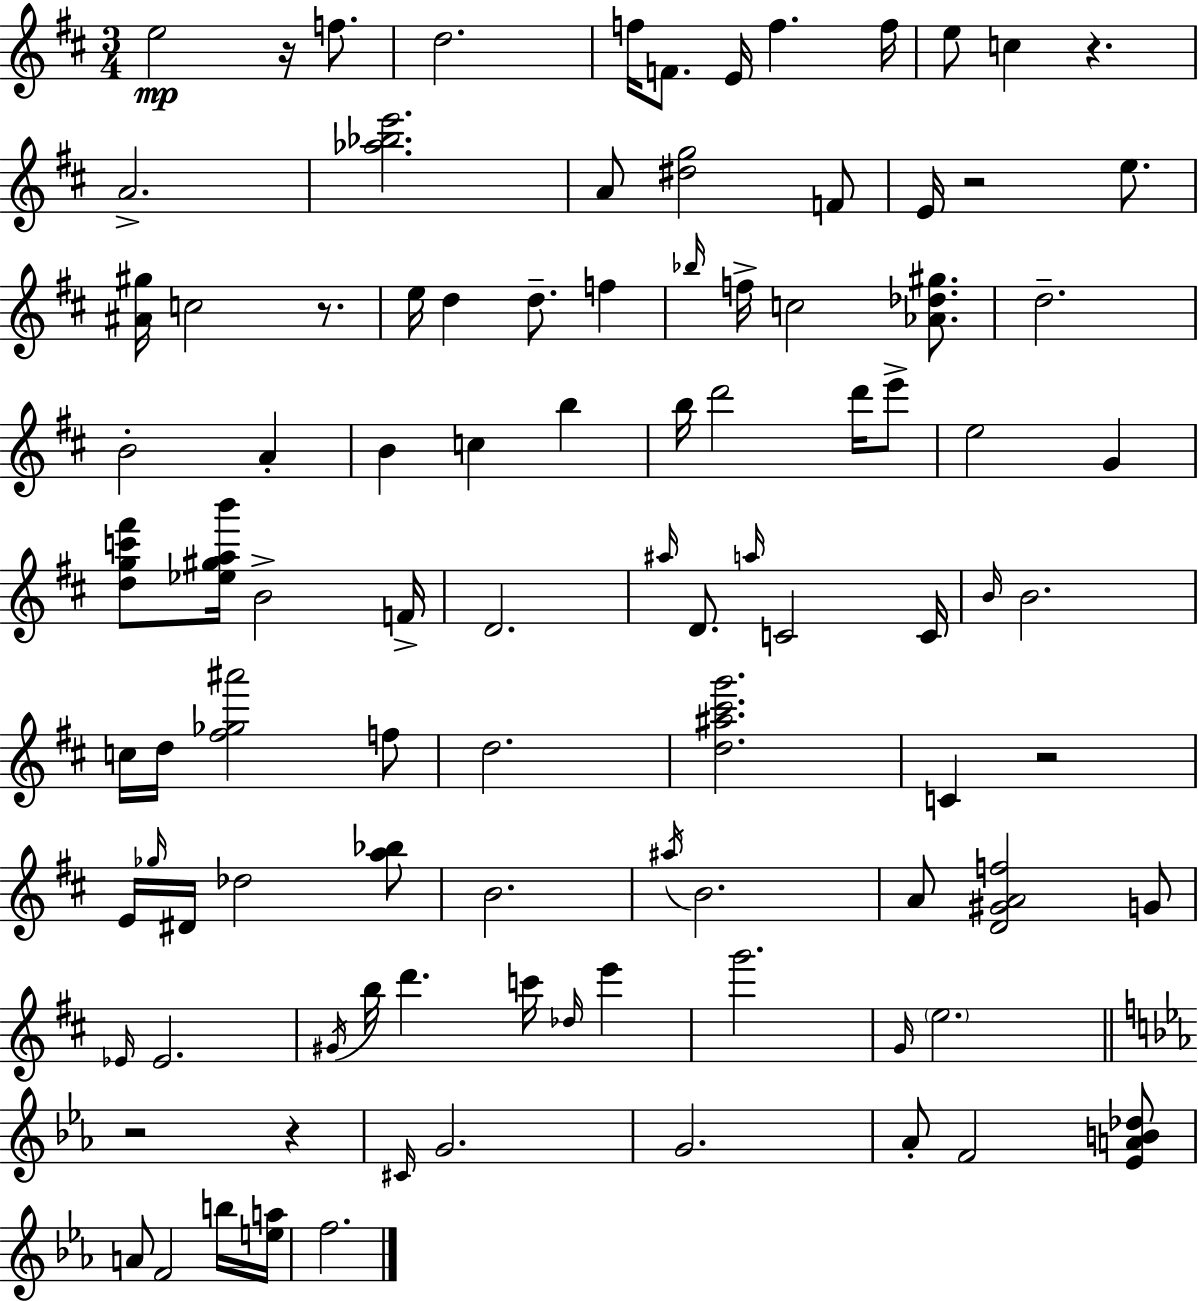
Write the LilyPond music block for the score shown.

{
  \clef treble
  \numericTimeSignature
  \time 3/4
  \key d \major
  e''2\mp r16 f''8. | d''2. | f''16 f'8. e'16 f''4. f''16 | e''8 c''4 r4. | \break a'2.-> | <aes'' bes'' e'''>2. | a'8 <dis'' g''>2 f'8 | e'16 r2 e''8. | \break <ais' gis''>16 c''2 r8. | e''16 d''4 d''8.-- f''4 | \grace { bes''16 } f''16-> c''2 <aes' des'' gis''>8. | d''2.-- | \break b'2-. a'4-. | b'4 c''4 b''4 | b''16 d'''2 d'''16 e'''8-> | e''2 g'4 | \break <d'' g'' c''' fis'''>8 <ees'' gis'' a'' b'''>16 b'2-> f'16-> | d'2. | \grace { ais''16 } d'8. \grace { a''16 } c'2 c'16 | \grace { b'16 } b'2. | \break c''16 d''16 <fis'' ges'' ais'''>2 f''8 | d''2. | <d'' ais'' cis''' g'''>2. | c'4 r2 | \break e'16 \grace { ges''16 } dis'16 des''2 <a'' bes''>8 | b'2. | \acciaccatura { ais''16 } b'2. | a'8 <d' gis' a' f''>2 g'8 | \break \grace { ees'16 } ees'2. | \acciaccatura { gis'16 } b''16 d'''4. c'''16 \grace { des''16 } e'''4 | g'''2. | \grace { g'16 } \parenthesize e''2. | \break \bar "||" \break \key c \minor r2 r4 | \grace { cis'16 } g'2. | g'2. | aes'8-. f'2 <ees' a' b' des''>8 | \break a'8 f'2 b''16 <e'' a''>16 | f''2. | \bar "|."
}